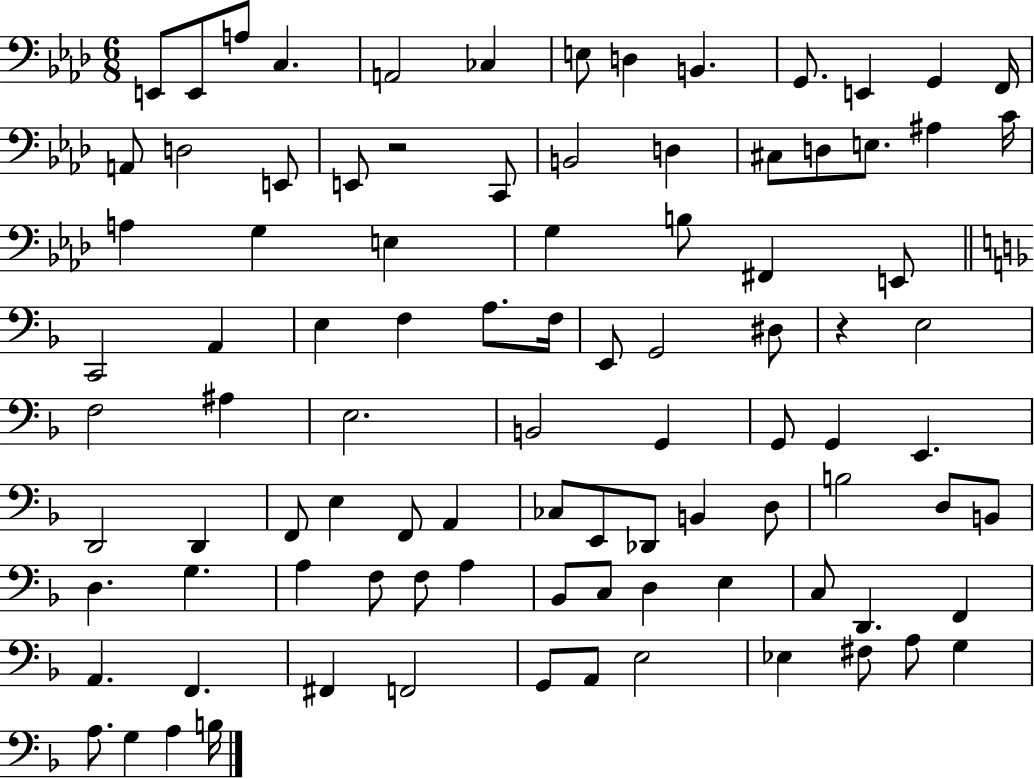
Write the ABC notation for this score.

X:1
T:
M:6/8
L:1/8
K:Ab clef=bass
=E,, =E,, =A, C,3 | =A,,4 _C,2 | =E, =D,2 =B,,3 | G,,3/2 =E,,2 G,,2 F,,/2 |
=A,, =D,4 =E,, | =E,, z4 C,, | =B,,4 =D,2 | ^C, =D, =E,3/2 ^A,2 =C/2 |
=A,2 G,2 =E,2 | G,2 =B, ^F,,2 =E,, ||
K:F clef=bass
C,,4 A,,2 | E,2 F,2 A,3/2 F,/2 | E,, G,,4 ^D, | z2 E,4 |
F,4 ^A,2 | E,6 | =B,,4 G,,2 | G,, G,,2 E,,3 |
D,,4 D,,2 | F,, E,2 F,, A,,2 | _C, E,, _D,, =B,,2 =D, | =B,4 D, =B,, |
D,3 G,3 | A,2 F, F, A,2 | B,, C, D,2 E,2 | C, D,,3 F,,2 |
A,,3 F,,3 | ^F,,2 =F,,4 | G,, A,, E,4 | _E,2 ^F, A, G,2 |
A,3/2 G,2 A,2 =B,/2 |]